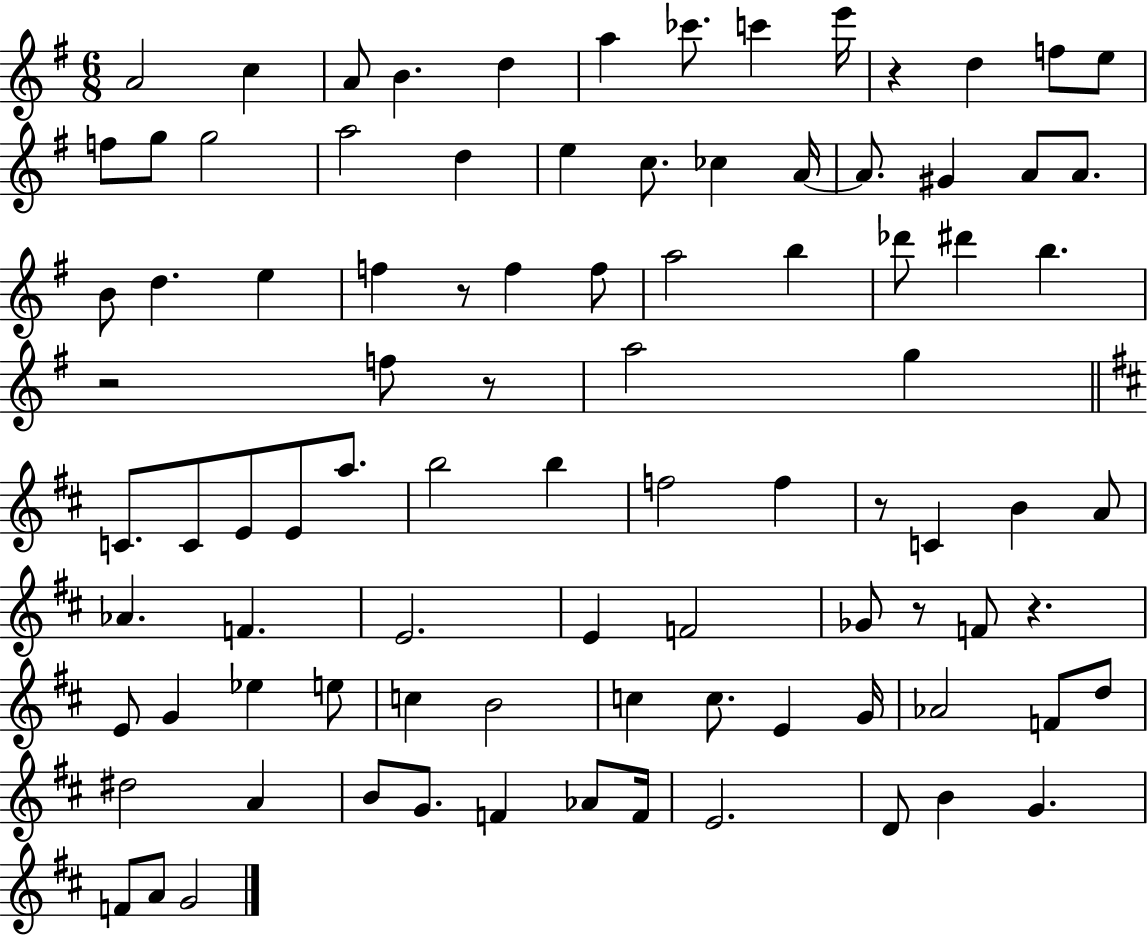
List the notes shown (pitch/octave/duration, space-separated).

A4/h C5/q A4/e B4/q. D5/q A5/q Cb6/e. C6/q E6/s R/q D5/q F5/e E5/e F5/e G5/e G5/h A5/h D5/q E5/q C5/e. Cb5/q A4/s A4/e. G#4/q A4/e A4/e. B4/e D5/q. E5/q F5/q R/e F5/q F5/e A5/h B5/q Db6/e D#6/q B5/q. R/h F5/e R/e A5/h G5/q C4/e. C4/e E4/e E4/e A5/e. B5/h B5/q F5/h F5/q R/e C4/q B4/q A4/e Ab4/q. F4/q. E4/h. E4/q F4/h Gb4/e R/e F4/e R/q. E4/e G4/q Eb5/q E5/e C5/q B4/h C5/q C5/e. E4/q G4/s Ab4/h F4/e D5/e D#5/h A4/q B4/e G4/e. F4/q Ab4/e F4/s E4/h. D4/e B4/q G4/q. F4/e A4/e G4/h